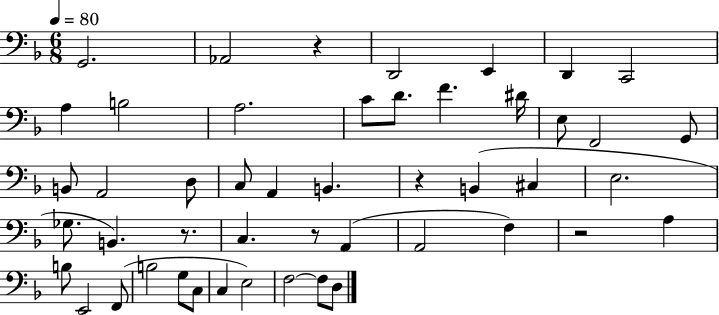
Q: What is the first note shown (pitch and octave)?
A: G2